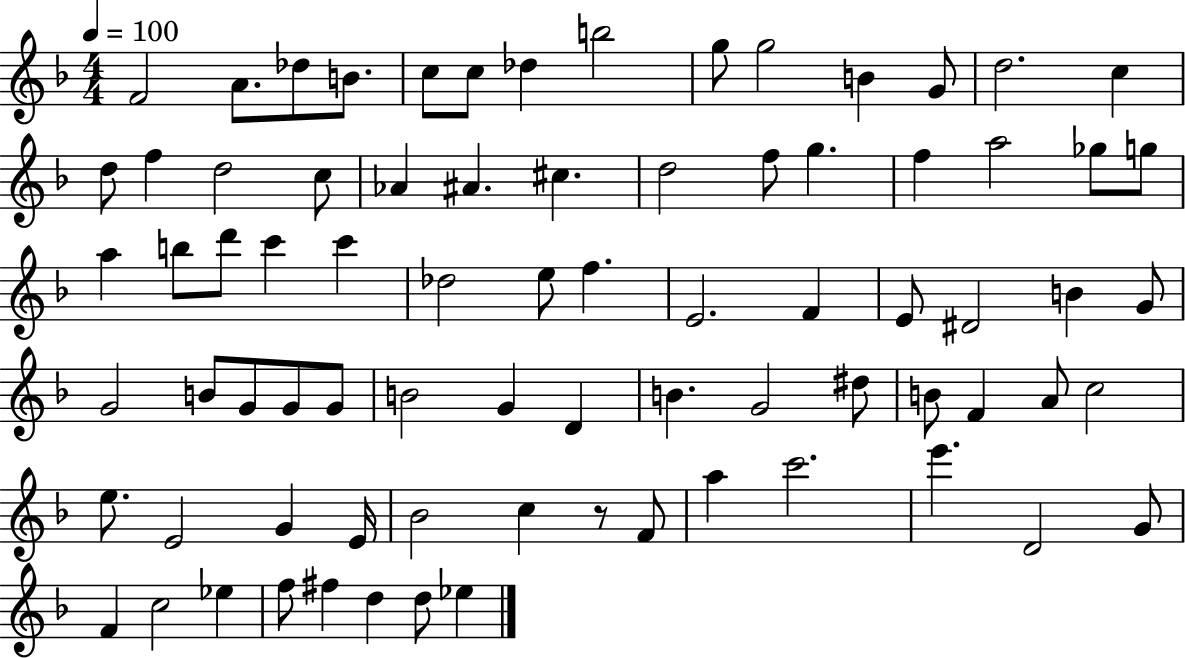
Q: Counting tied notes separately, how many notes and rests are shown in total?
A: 78